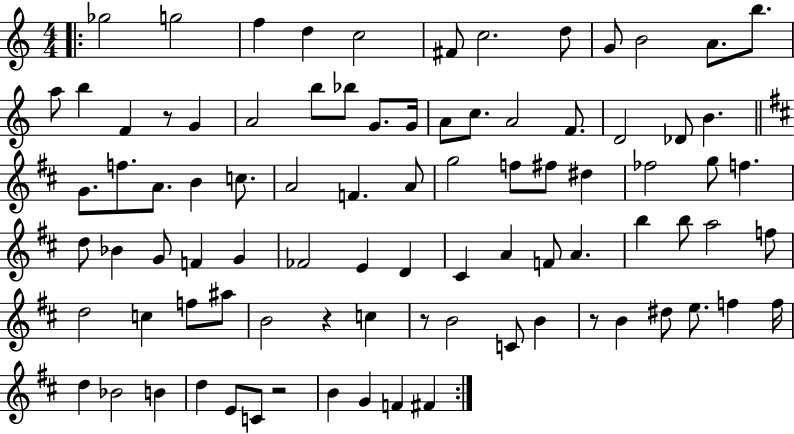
{
  \clef treble
  \numericTimeSignature
  \time 4/4
  \key c \major
  \repeat volta 2 { \bar ".|:" ges''2 g''2 | f''4 d''4 c''2 | fis'8 c''2. d''8 | g'8 b'2 a'8. b''8. | \break a''8 b''4 f'4 r8 g'4 | a'2 b''8 bes''8 g'8. g'16 | a'8 c''8. a'2 f'8. | d'2 des'8 b'4. | \break \bar "||" \break \key b \minor g'8. f''8. a'8. b'4 c''8. | a'2 f'4. a'8 | g''2 f''8 fis''8 dis''4 | fes''2 g''8 f''4. | \break d''8 bes'4 g'8 f'4 g'4 | fes'2 e'4 d'4 | cis'4 a'4 f'8 a'4. | b''4 b''8 a''2 f''8 | \break d''2 c''4 f''8 ais''8 | b'2 r4 c''4 | r8 b'2 c'8 b'4 | r8 b'4 dis''8 e''8. f''4 f''16 | \break d''4 bes'2 b'4 | d''4 e'8 c'8 r2 | b'4 g'4 f'4 fis'4 | }
}